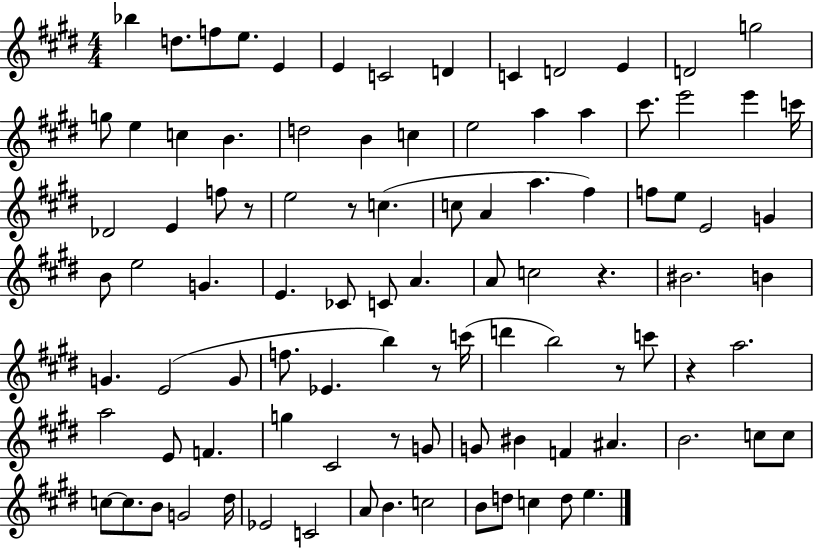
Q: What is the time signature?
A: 4/4